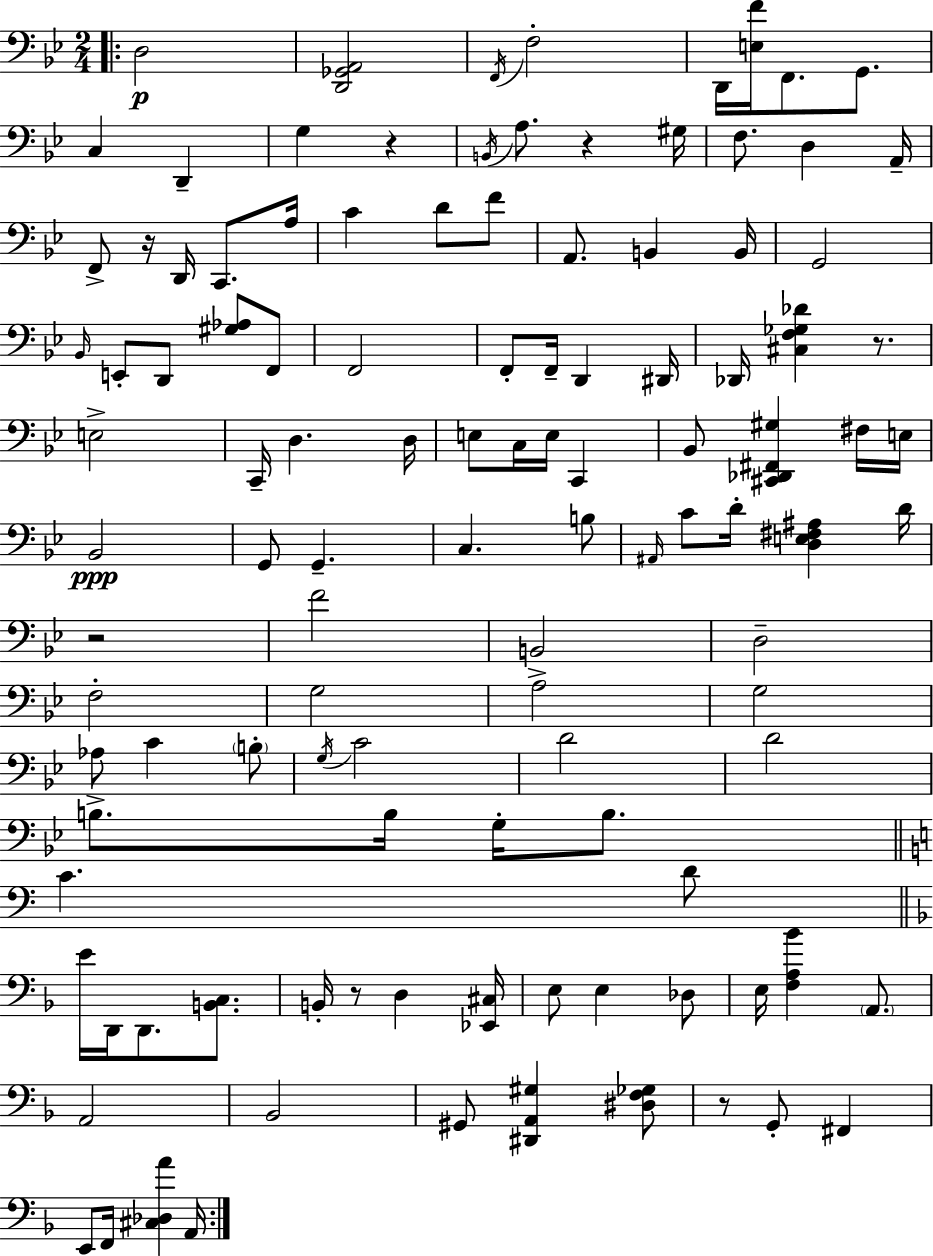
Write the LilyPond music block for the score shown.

{
  \clef bass
  \numericTimeSignature
  \time 2/4
  \key bes \major
  \repeat volta 2 { \bar ".|:" d2\p | <d, ges, a,>2 | \acciaccatura { f,16 } f2-. | d,16 <e f'>16 f,8. g,8. | \break c4 d,4-- | g4 r4 | \acciaccatura { b,16 } a8. r4 gis16 | f8. d4 a,16-- | \break f,8-> r16 d,16 c,8. a16 | c'4 d'8 f'8 | a,8. b,4 b,16 | g,2 | \break \grace { bes,16 } e,8-. d,8 <gis aes>8 f,8 | f,2 | f,8-. f,16-- d,4 dis,16 | des,16 <cis f ges des'>4 r8. | \break e2-> | c,16-- d4. d16 | e8 c16 e16 c,4 | bes,8 <cis, des, fis, gis>4 fis16 e16 | \break bes,2\ppp | g,8 g,4.-- | c4. b8 | \grace { ais,16 } c'8 d'16-. <d e fis ais>4 d'16 | \break r2 | f'2 | b,2-> | d2-- | \break f2-. | g2 | a2 | g2 | \break aes8 c'4 \parenthesize b8-. | \acciaccatura { g16 } c'2 | d'2 | d'2 | \break b8.-> b16 g16-. b8. | \bar "||" \break \key c \major c'4. d'8 | \bar "||" \break \key d \minor e'16 d,16 d,8. <b, c>8. | b,16-. r8 d4 <ees, cis>16 | e8 e4 des8 | e16 <f a bes'>4 \parenthesize a,8. | \break a,2 | bes,2 | gis,8 <dis, a, gis>4 <dis f ges>8 | r8 g,8-. fis,4 | \break e,8 f,16 <cis des a'>4 a,16 | }
}